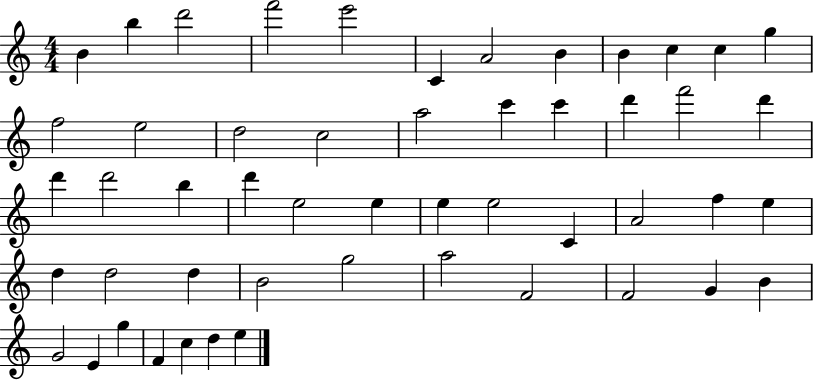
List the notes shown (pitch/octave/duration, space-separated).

B4/q B5/q D6/h F6/h E6/h C4/q A4/h B4/q B4/q C5/q C5/q G5/q F5/h E5/h D5/h C5/h A5/h C6/q C6/q D6/q F6/h D6/q D6/q D6/h B5/q D6/q E5/h E5/q E5/q E5/h C4/q A4/h F5/q E5/q D5/q D5/h D5/q B4/h G5/h A5/h F4/h F4/h G4/q B4/q G4/h E4/q G5/q F4/q C5/q D5/q E5/q